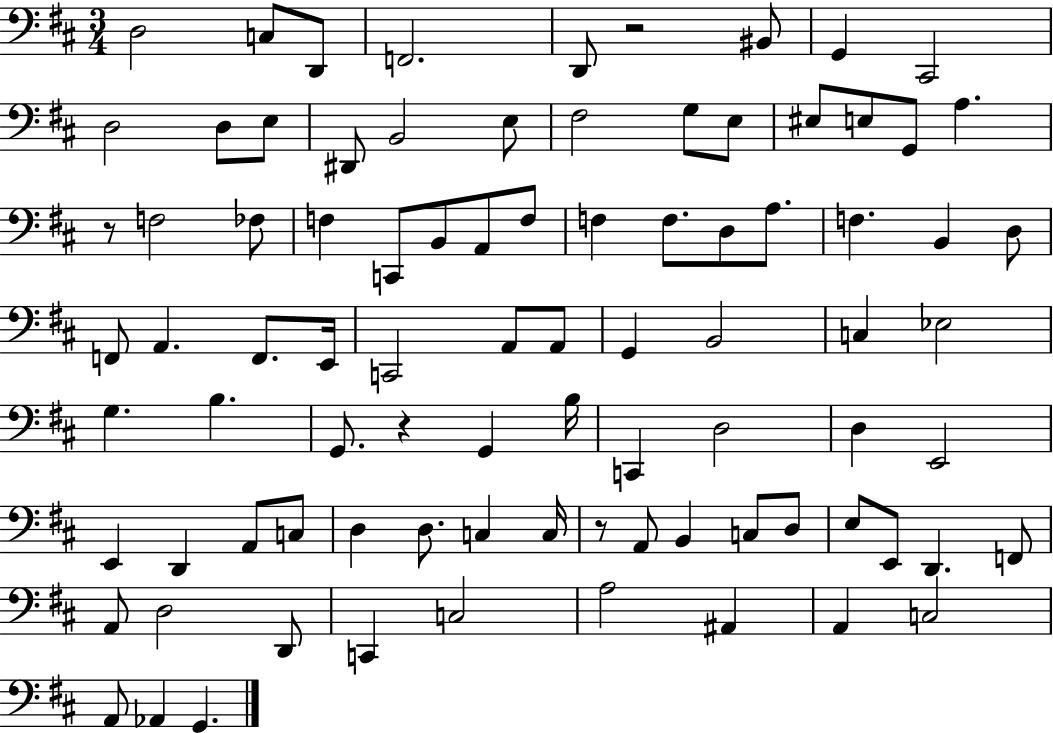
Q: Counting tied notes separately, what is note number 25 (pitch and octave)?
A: C2